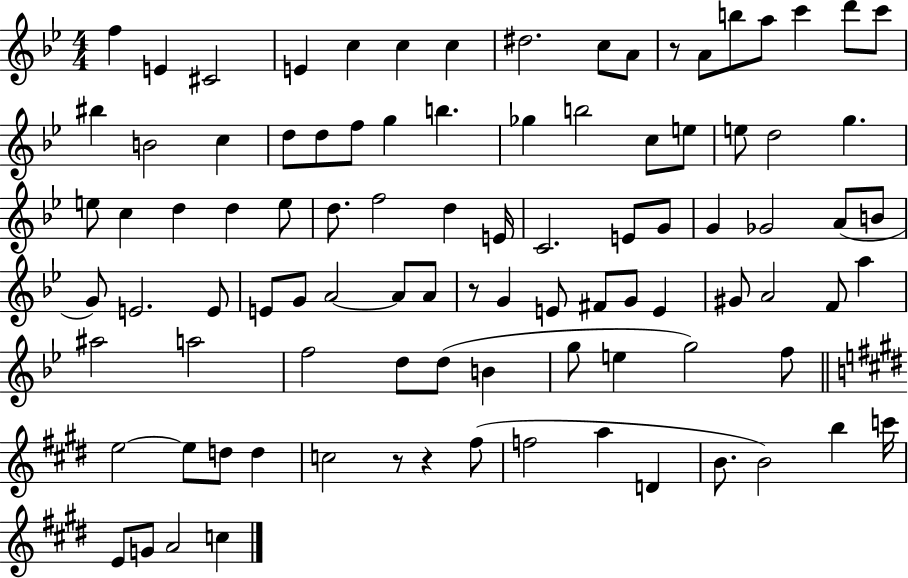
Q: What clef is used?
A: treble